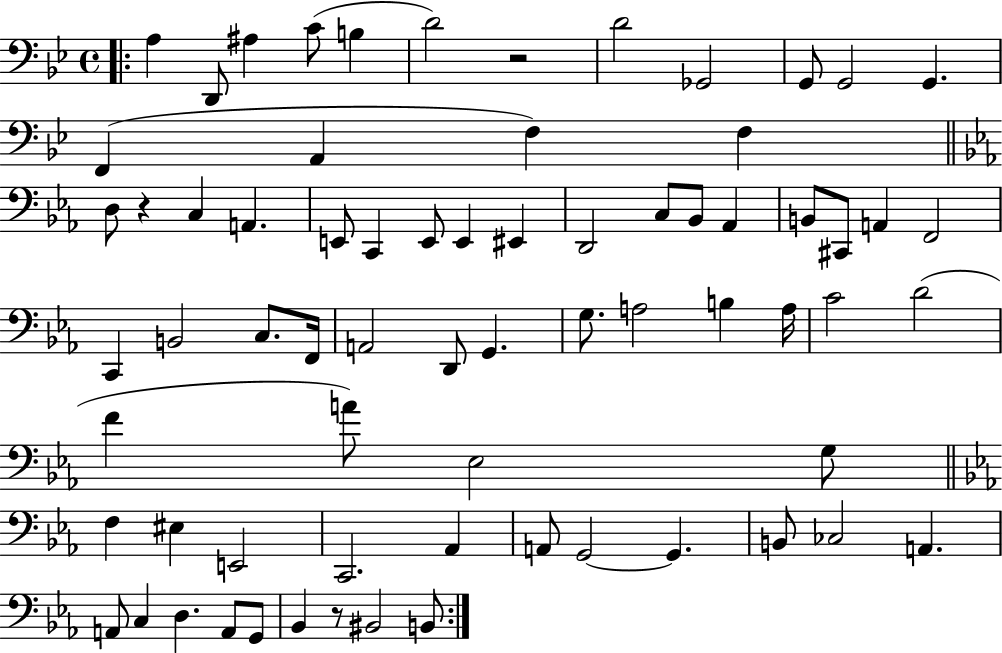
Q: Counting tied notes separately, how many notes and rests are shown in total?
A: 70